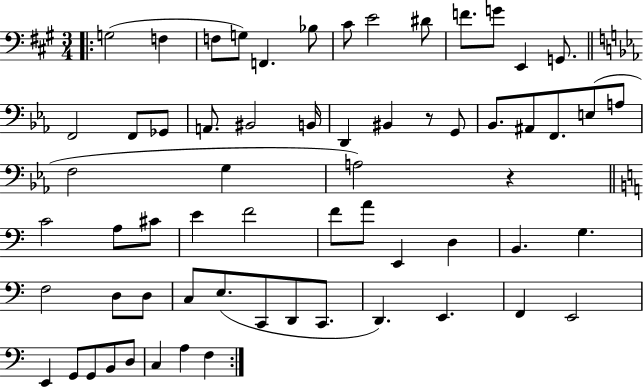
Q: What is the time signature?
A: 3/4